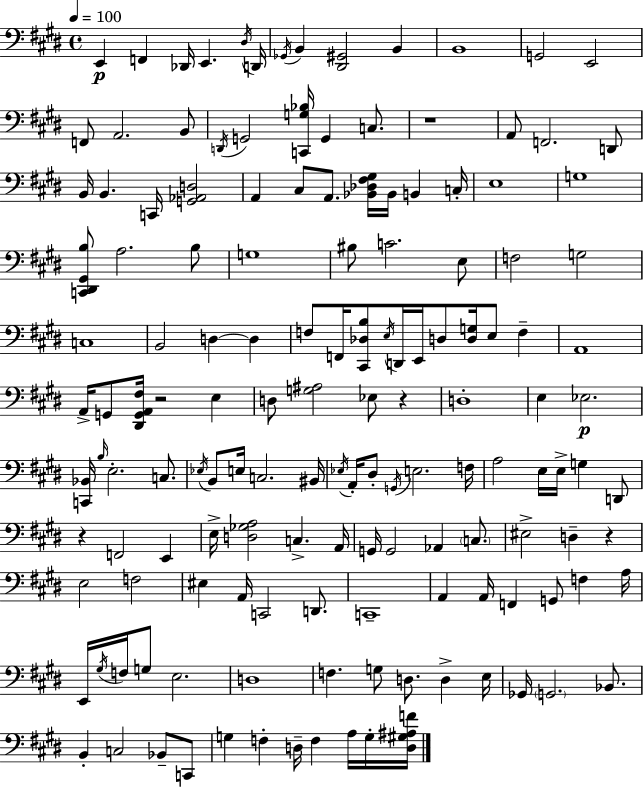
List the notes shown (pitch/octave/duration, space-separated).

E2/q F2/q Db2/s E2/q. {D#3/s} D2/s {Gb2/s} B2/q [D#2,G#2]/h B2/q B2/w G2/h E2/h F2/e A2/h. B2/e {D2/s} G2/h [C2,G3,Bb3]/s G2/q C3/e. R/w A2/e F2/h. D2/e B2/s B2/q. C2/s [G2,Ab2,D3]/h A2/q C#3/e A2/e. [Bb2,Db3,F#3,G#3]/s Bb2/s B2/q C3/s E3/w G3/w [C2,D#2,G#2,B3]/e A3/h. B3/e G3/w B#3/e C4/h. E3/e F3/h G3/h C3/w B2/h D3/q D3/q F3/e F2/s [C#2,Db3,B3]/e {E3/s} D2/s E2/s D3/e [D3,G3]/s E3/e F3/q A2/w A2/s G2/e [D#2,G2,A2,F#3]/s R/h E3/q D3/e [G3,A#3]/h Eb3/e R/q D3/w E3/q Eb3/h. [C2,Bb2]/s {B3/s} E3/h. C3/e. {Eb3/s} B2/e E3/s C3/h. B#2/s {Eb3/s} A2/s D#3/e {G2/s} E3/h. F3/s A3/h E3/s E3/s G3/q D2/e R/q F2/h E2/q E3/s [D3,Gb3,A3]/h C3/q. A2/s G2/s G2/h Ab2/q C3/e. E#3/h D3/q R/q E3/h F3/h E#3/q A2/s C2/h D2/e. C2/w A2/q A2/s F2/q G2/e F3/q A3/s E2/s {G#3/s} F3/s G3/e E3/h. D3/w F3/q. G3/e D3/e. D3/q E3/s Gb2/s G2/h. Bb2/e. B2/q C3/h Bb2/e C2/e G3/q F3/q D3/s F3/q A3/s G3/s [D3,G#3,A#3,F4]/s